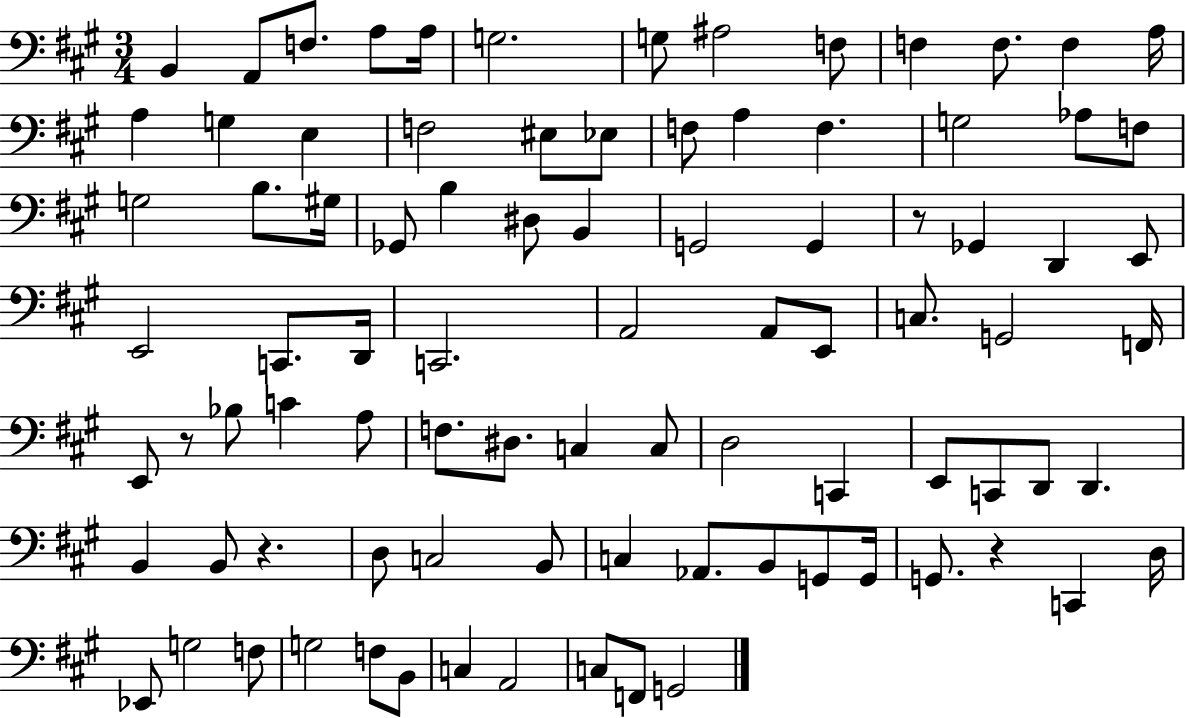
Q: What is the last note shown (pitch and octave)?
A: G2